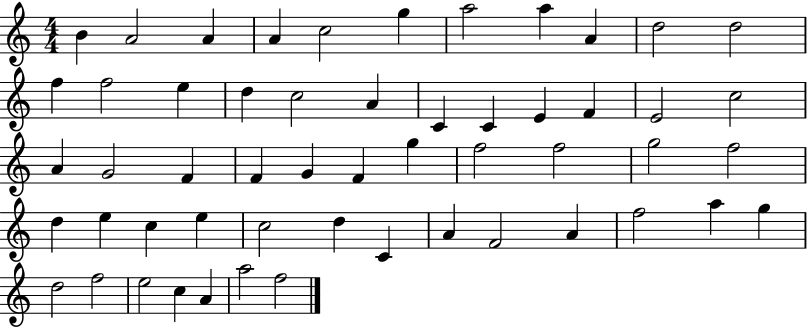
{
  \clef treble
  \numericTimeSignature
  \time 4/4
  \key c \major
  b'4 a'2 a'4 | a'4 c''2 g''4 | a''2 a''4 a'4 | d''2 d''2 | \break f''4 f''2 e''4 | d''4 c''2 a'4 | c'4 c'4 e'4 f'4 | e'2 c''2 | \break a'4 g'2 f'4 | f'4 g'4 f'4 g''4 | f''2 f''2 | g''2 f''2 | \break d''4 e''4 c''4 e''4 | c''2 d''4 c'4 | a'4 f'2 a'4 | f''2 a''4 g''4 | \break d''2 f''2 | e''2 c''4 a'4 | a''2 f''2 | \bar "|."
}